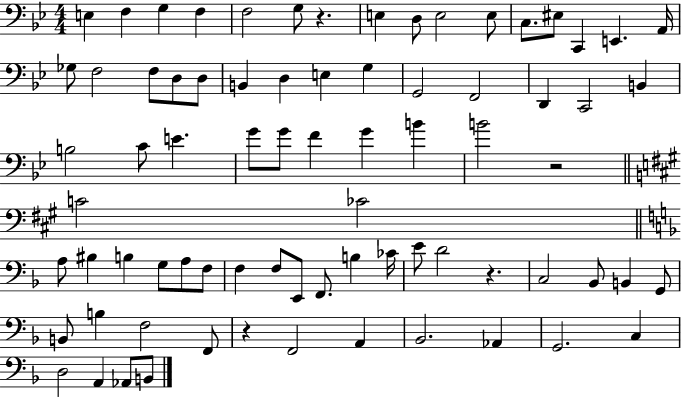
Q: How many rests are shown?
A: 4